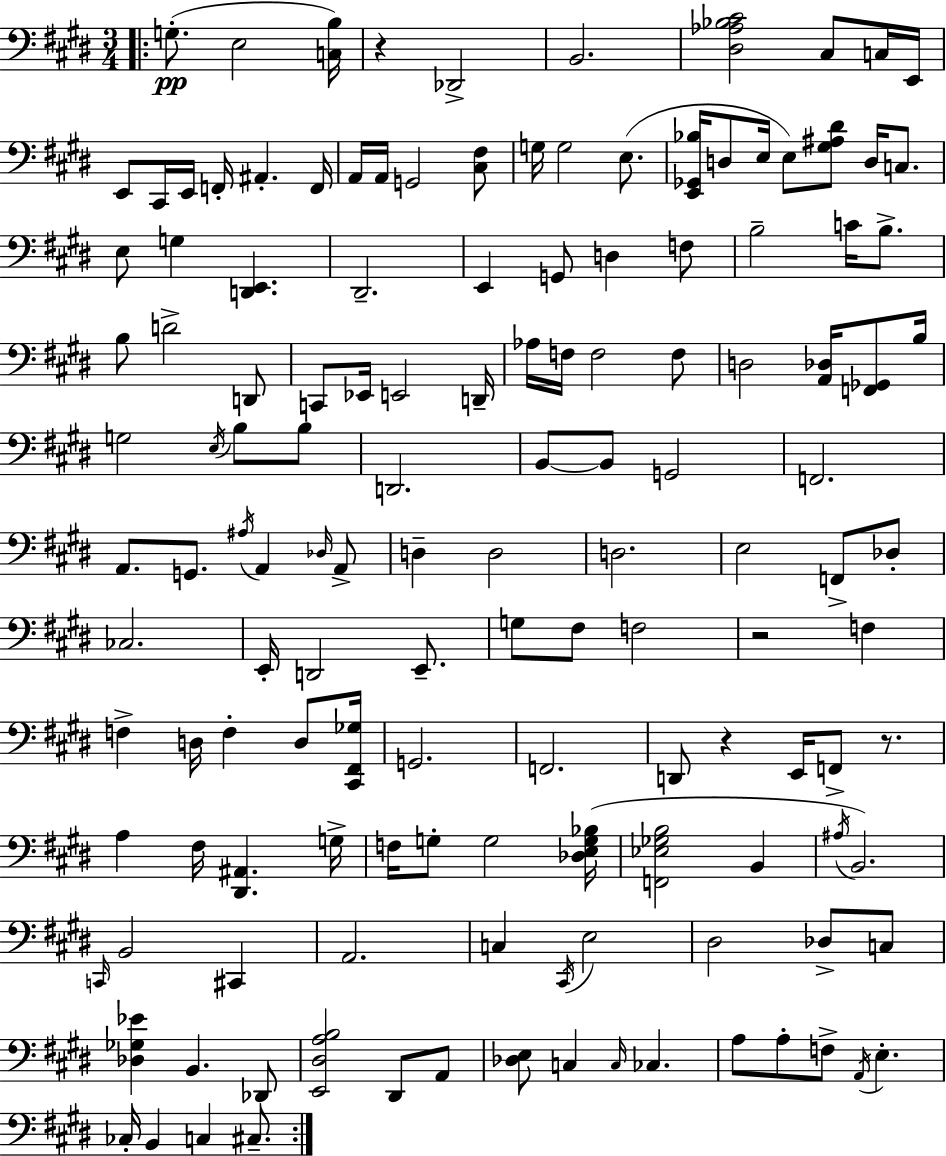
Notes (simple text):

G3/e. E3/h [C3,B3]/s R/q Db2/h B2/h. [D#3,Ab3,Bb3,C#4]/h C#3/e C3/s E2/s E2/e C#2/s E2/s F2/s A#2/q. F2/s A2/s A2/s G2/h [C#3,F#3]/e G3/s G3/h E3/e. [E2,Gb2,Bb3]/s D3/e E3/s E3/e [G#3,A#3,D#4]/e D3/s C3/e. E3/e G3/q [D2,E2]/q. D#2/h. E2/q G2/e D3/q F3/e B3/h C4/s B3/e. B3/e D4/h D2/e C2/e Eb2/s E2/h D2/s Ab3/s F3/s F3/h F3/e D3/h [A2,Db3]/s [F2,Gb2]/e B3/s G3/h {E3/s} B3/e B3/e D2/h. B2/e B2/e G2/h F2/h. A2/e. G2/e. {A#3/s} A2/q {Db3/s} A2/e D3/q D3/h D3/h. E3/h F2/e Db3/e Cb3/h. E2/s D2/h E2/e. G3/e F#3/e F3/h R/h F3/q F3/q D3/s F3/q D3/e [C#2,F#2,Gb3]/s G2/h. F2/h. D2/e R/q E2/s F2/e R/e. A3/q F#3/s [D#2,A#2]/q. G3/s F3/s G3/e G3/h [Db3,E3,G3,Bb3]/s [F2,Eb3,Gb3,B3]/h B2/q {A#3/s} B2/h. {C2/s} B2/h C#2/q A2/h. C3/q {C#2/s} E3/h D#3/h Db3/e C3/e [Db3,Gb3,Eb4]/q B2/q. Db2/e [E2,D#3,A3,B3]/h D#2/e A2/e [Db3,E3]/e C3/q {C3/s} Cb3/q. A3/e A3/e F3/e {A2/s} E3/q. Cb3/s B2/q C3/q C#3/e.